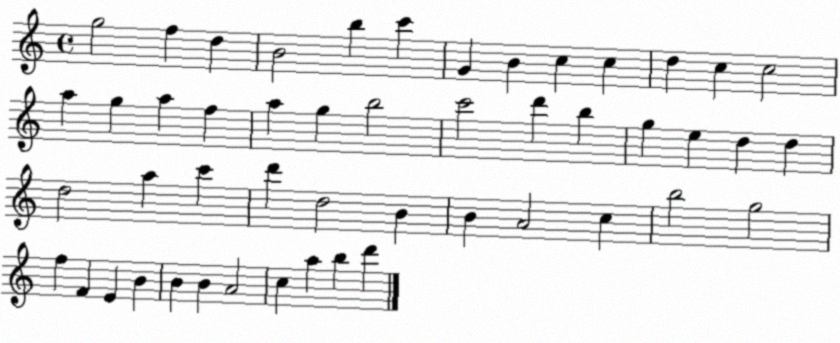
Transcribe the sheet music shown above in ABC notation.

X:1
T:
M:C
L:1/8
K:C
g4 f2 d2 | B4 b2 c'2 | G2 B2 c2 c2 | d2 c2 c4 |
a2 g2 a2 f2 | a2 g2 b4 | c'4 d'2 b2 | g2 e2 d2 d2 |
d4 a2 c'2 | d'2 d4 B2 | B2 A4 c2 | b4 g4 |
f2 F2 E2 B2 | B2 B2 A4 | c2 a2 b2 d'2 |]